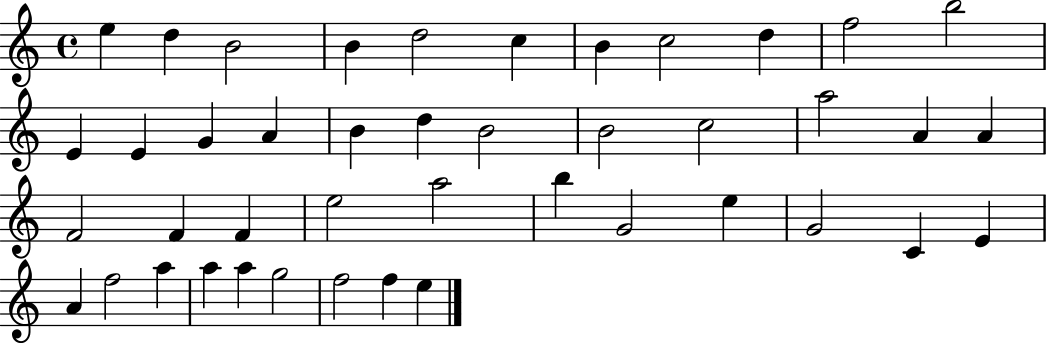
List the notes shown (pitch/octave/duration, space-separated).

E5/q D5/q B4/h B4/q D5/h C5/q B4/q C5/h D5/q F5/h B5/h E4/q E4/q G4/q A4/q B4/q D5/q B4/h B4/h C5/h A5/h A4/q A4/q F4/h F4/q F4/q E5/h A5/h B5/q G4/h E5/q G4/h C4/q E4/q A4/q F5/h A5/q A5/q A5/q G5/h F5/h F5/q E5/q